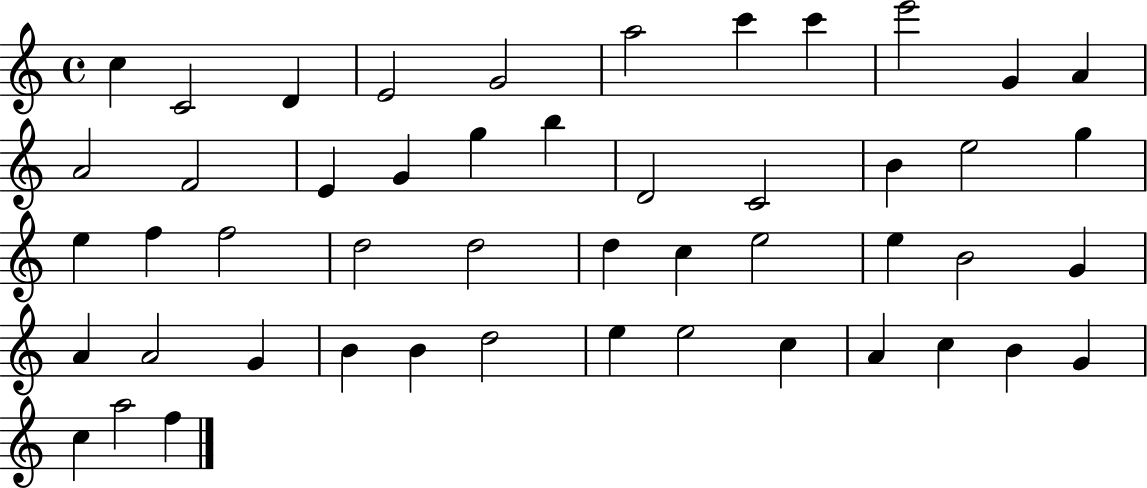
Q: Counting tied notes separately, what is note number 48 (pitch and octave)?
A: A5